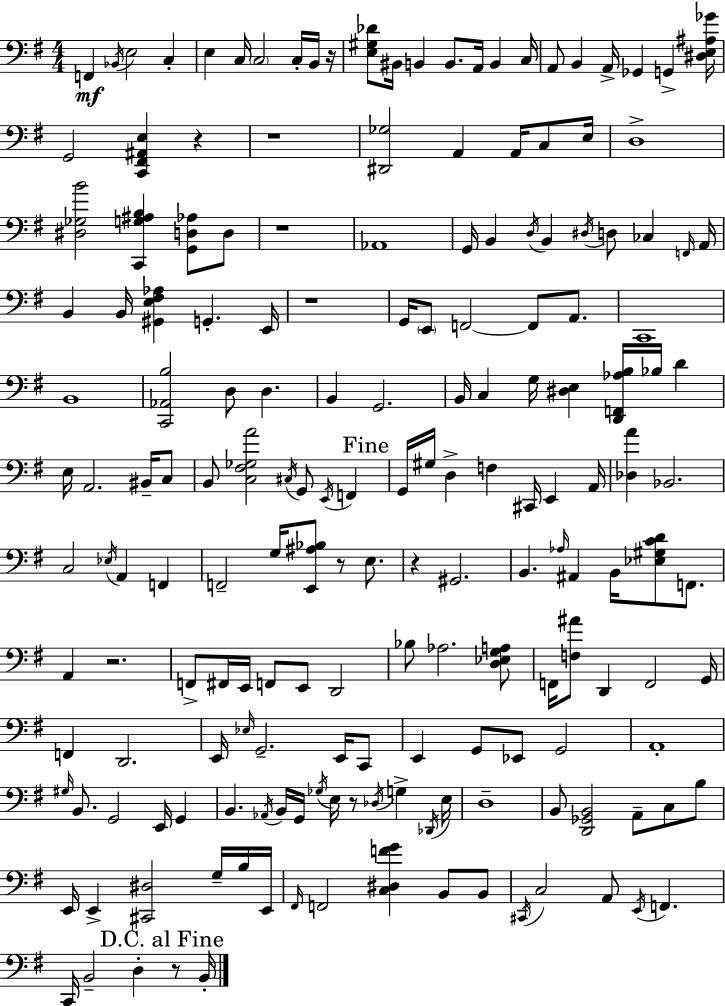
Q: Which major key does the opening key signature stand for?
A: G major